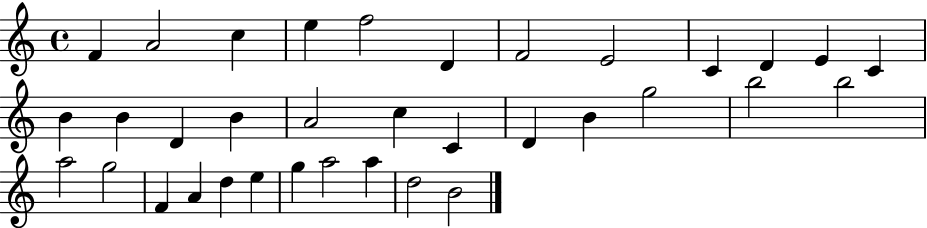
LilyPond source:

{
  \clef treble
  \time 4/4
  \defaultTimeSignature
  \key c \major
  f'4 a'2 c''4 | e''4 f''2 d'4 | f'2 e'2 | c'4 d'4 e'4 c'4 | \break b'4 b'4 d'4 b'4 | a'2 c''4 c'4 | d'4 b'4 g''2 | b''2 b''2 | \break a''2 g''2 | f'4 a'4 d''4 e''4 | g''4 a''2 a''4 | d''2 b'2 | \break \bar "|."
}